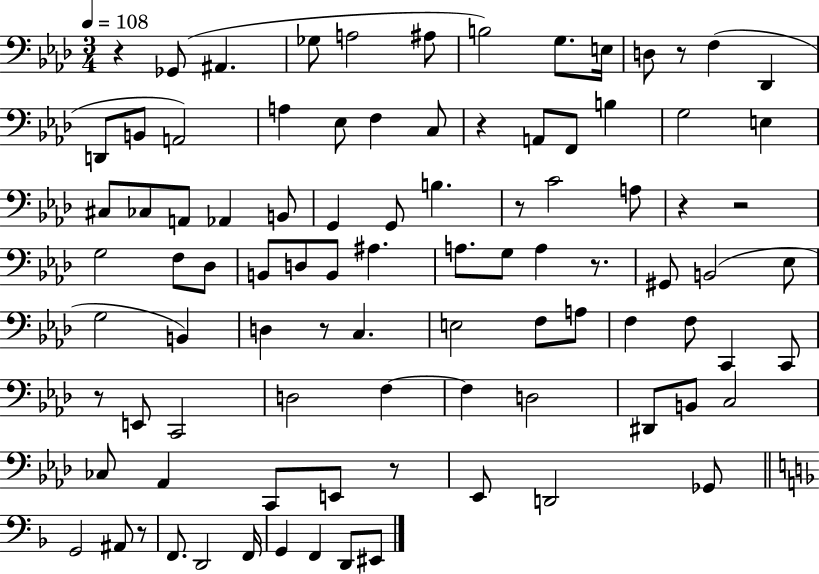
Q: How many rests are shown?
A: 11